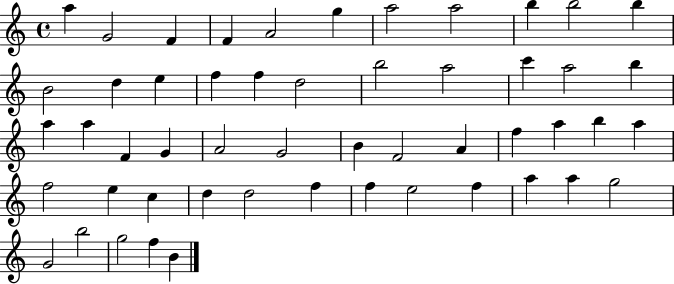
A5/q G4/h F4/q F4/q A4/h G5/q A5/h A5/h B5/q B5/h B5/q B4/h D5/q E5/q F5/q F5/q D5/h B5/h A5/h C6/q A5/h B5/q A5/q A5/q F4/q G4/q A4/h G4/h B4/q F4/h A4/q F5/q A5/q B5/q A5/q F5/h E5/q C5/q D5/q D5/h F5/q F5/q E5/h F5/q A5/q A5/q G5/h G4/h B5/h G5/h F5/q B4/q